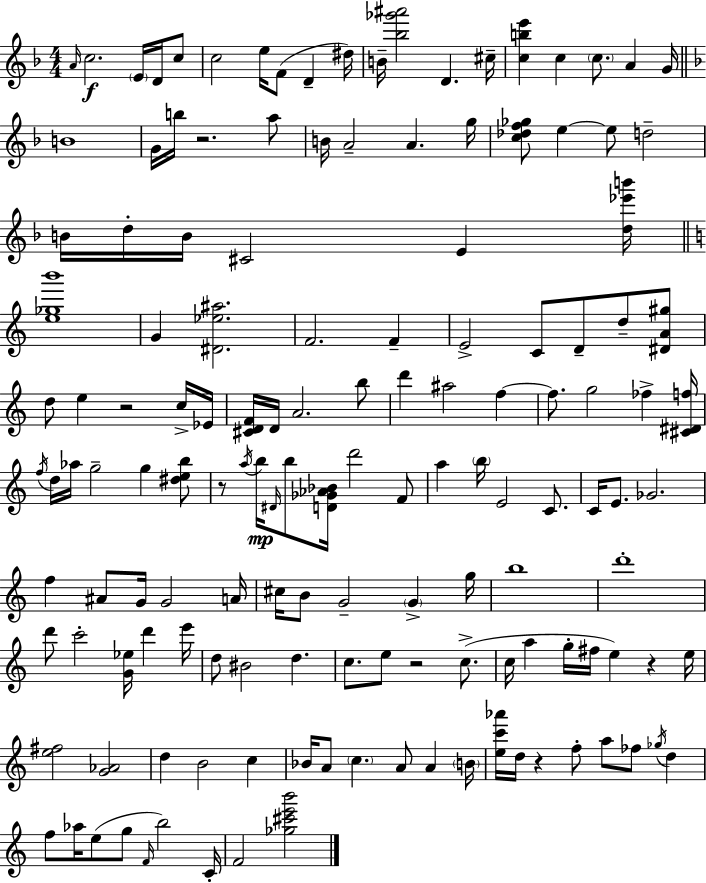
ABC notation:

X:1
T:
M:4/4
L:1/8
K:Dm
{A/2} !f!c6 E/2 D/2 c | c4 e/2 (F !tenuto!D2 ^d/2) | !tenuto!=B/2 [_b_g'^a']4 D3 !tenuto!^c/2 | [c=be']2 c2 c3/2 A2 G/2 ||
K:F
=B8 | G/2 =b/2 z6 a | =B/2 !tenuto!A4 A3 g/2 | [c_df_g] e2- e !tenuto!=d4 |
=B/2 .d/2 =B/2 ^C4 E2 [d_e'=b']/2 ||
K:C
[e_gb']8 | G2 [^D_e^a]6 | F6 !tenuto!F2 | !accent!E4 C !tenuto!D !tenuto!d [^DA^g] |
d e2 z4 !accent!c/2 _E/2 | [^CDF]/2 D/2 A6 b | d'2 ^a4 f2- | f3/2 g4 !accent!_f2 [^C^D=f]/2 |
{/f/2} d/2 _a/2 !tenuto!g4 g2 [^deb] | z {/a/2} !mp!b/2 {^D/2} b [=D_G_A_B]/2 =d'4 F | a2 b/2 E4 C3/2 | C/2 E3/2 _G6 |
f2 ^A G/2 G4 =A/2 | ^c/2 B !tenuto!G4 !accent!G2 g/2 | b8 | .d'8 |
d' .c'4 [G_e]/2 d'2 =e'/2 | d ^B4 d3 | c3/2 e z4 (!accent!c3/2 | c/2 a2 .g/2 ^f/2 e2) z2 e/2 |
[e^f]4 [G_A]4 | d2 B4 c2 | _B/2 A c3 A A2 =B/2 | [ec'_a']/2 d/2 z2 .f =a _f {/_g/2} d2 |
f _a/2 (e g {F/2} b4) .C/2 | F4 [_g^c'e'b']4 |]